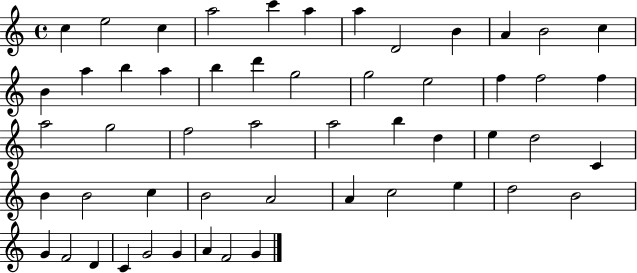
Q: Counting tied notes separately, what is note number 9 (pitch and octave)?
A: B4